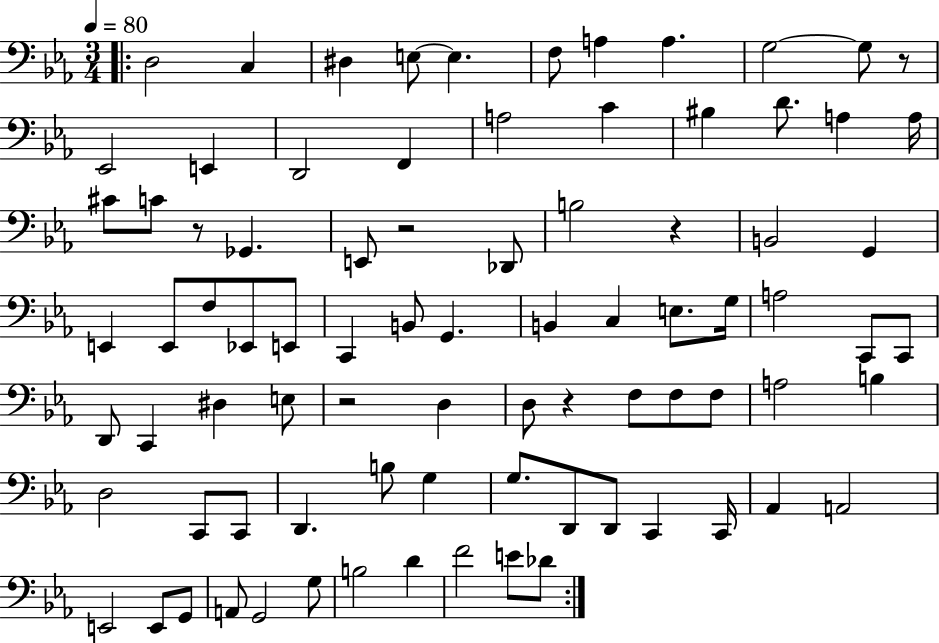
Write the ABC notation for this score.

X:1
T:
M:3/4
L:1/8
Q:1/4=80
K:Eb clef=bass
|: D,4 C,2 | ^D,2 =E,- =E,3 | F, =A,2 =A,3 | G,4- G, z |
E,,4 =E,,2 | D,,4 F,,2 | =A,4 C2 | ^B,2 D3/2 =A,2 =A,/2 |
^C =C z _G,,3 | =E,, z4 _D,, | =B,4 z2 | =B,,4 G,,2 |
=E,,2 =E,, F, _E,, =E,, | C,,2 =B,, G,,3 | =B,,2 C,2 =E,3/2 G,/2 | =A,4 C,, C,, |
D,, C,,2 ^D,2 =E, | z4 D,2 | D, z2 F, F, F, | =A,4 =B,2 |
D,4 C,, C,, | D,,3 =B, G,2 | G,3/2 D,, D,, C,,2 C,,/2 | A,,2 =A,,4 |
=E,,4 =E,, G,, | =A,, G,,4 G, | =B,4 D2 | F4 =E _D :|